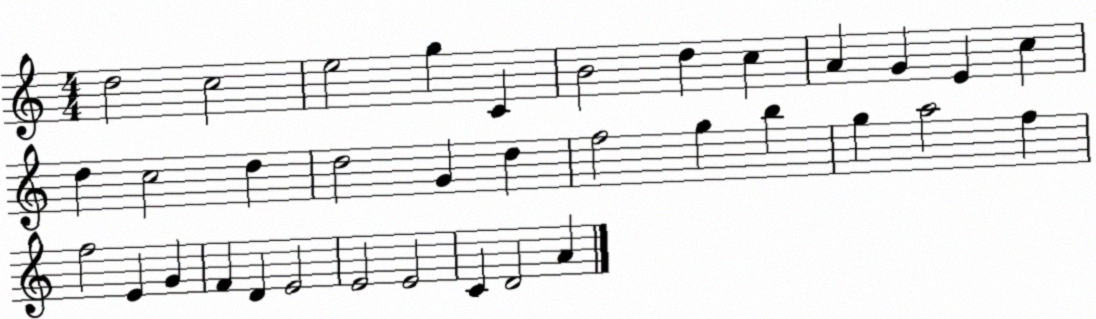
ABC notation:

X:1
T:
M:4/4
L:1/8
K:C
d4 c4 | e4 g2 C2 | B4 d2 c2 | A2 G2 E2 c2 |
d2 c4 d2 | d4 G2 d2 | f4 g2 b2 | g2 a4 f2 |
f4 E2 G2 | F2 D2 E4 | E4 E4 | C2 D4 A2 |]